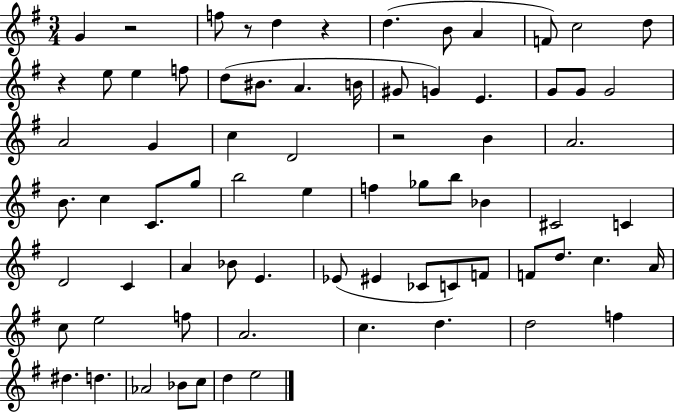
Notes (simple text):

G4/q R/h F5/e R/e D5/q R/q D5/q. B4/e A4/q F4/e C5/h D5/e R/q E5/e E5/q F5/e D5/e B#4/e. A4/q. B4/s G#4/e G4/q E4/q. G4/e G4/e G4/h A4/h G4/q C5/q D4/h R/h B4/q A4/h. B4/e. C5/q C4/e. G5/e B5/h E5/q F5/q Gb5/e B5/e Bb4/q C#4/h C4/q D4/h C4/q A4/q Bb4/e E4/q. Eb4/e E#4/q Cb4/e C4/e F4/e F4/e D5/e. C5/q. A4/s C5/e E5/h F5/e A4/h. C5/q. D5/q. D5/h F5/q D#5/q. D5/q. Ab4/h Bb4/e C5/e D5/q E5/h